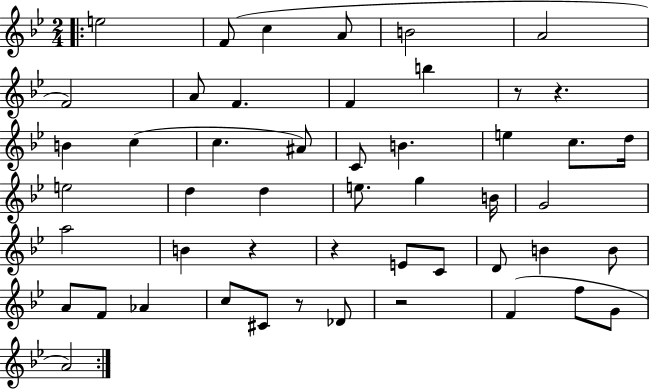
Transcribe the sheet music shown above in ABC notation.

X:1
T:
M:2/4
L:1/8
K:Bb
|: =e4 | (F c2 A | =B4 | A4 |
F4) | A F3 | F2 =b2 | z z3 |
=B2 (c2 | c3 ^A) | C =B3 | =e2 c3/2 d/2 |
=e4 | d2 d2 | =e3/2 g2 =B/2 | G4 |
a4 | =B2 z2 | z2 =E C | D =B2 =B |
A F _A2 | c ^C z _D | z4 | (F2 f G |
A4) :|